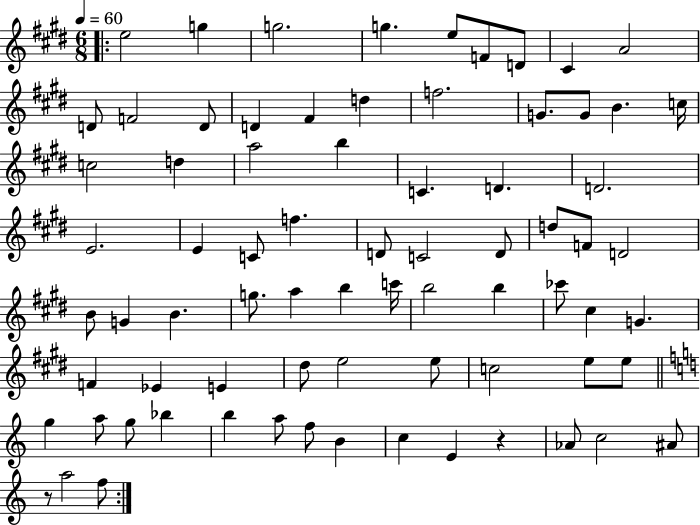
{
  \clef treble
  \numericTimeSignature
  \time 6/8
  \key e \major
  \tempo 4 = 60
  \repeat volta 2 { \bar ".|:" e''2 g''4 | g''2. | g''4. e''8 f'8 d'8 | cis'4 a'2 | \break d'8 f'2 d'8 | d'4 fis'4 d''4 | f''2. | g'8. g'8 b'4. c''16 | \break c''2 d''4 | a''2 b''4 | c'4. d'4. | d'2. | \break e'2. | e'4 c'8 f''4. | d'8 c'2 d'8 | d''8 f'8 d'2 | \break b'8 g'4 b'4. | g''8. a''4 b''4 c'''16 | b''2 b''4 | ces'''8 cis''4 g'4. | \break f'4 ees'4 e'4 | dis''8 e''2 e''8 | c''2 e''8 e''8 | \bar "||" \break \key c \major g''4 a''8 g''8 bes''4 | b''4 a''8 f''8 b'4 | c''4 e'4 r4 | aes'8 c''2 ais'8 | \break r8 a''2 f''8 | }
}